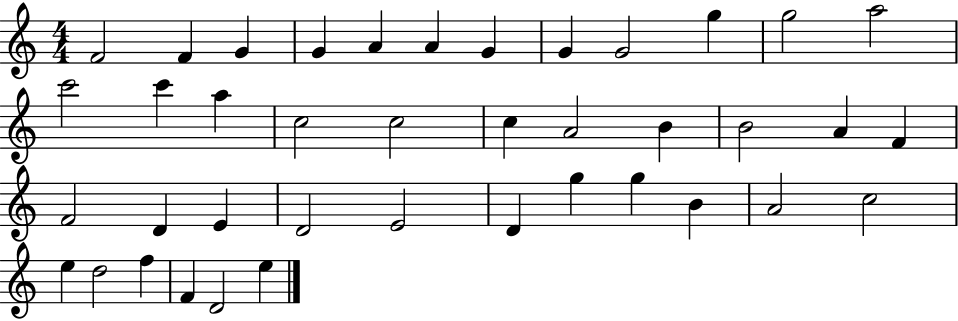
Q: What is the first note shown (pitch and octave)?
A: F4